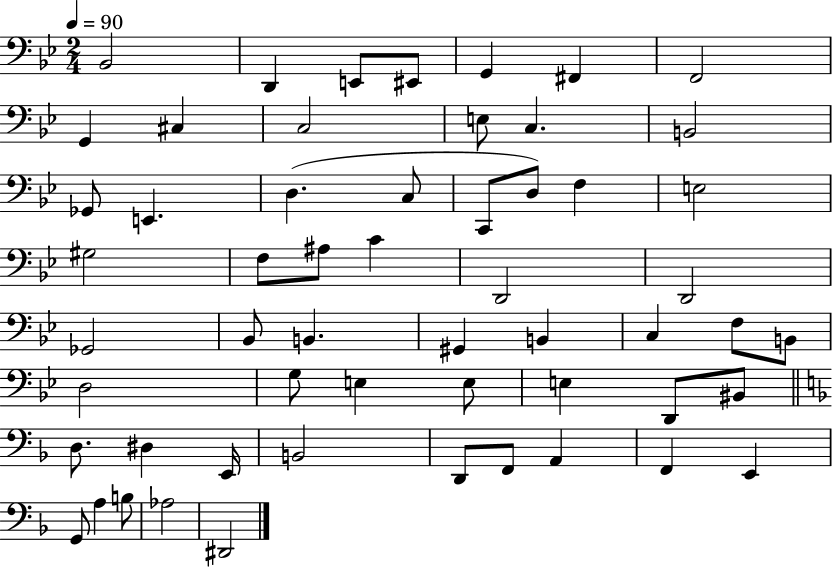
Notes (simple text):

Bb2/h D2/q E2/e E#2/e G2/q F#2/q F2/h G2/q C#3/q C3/h E3/e C3/q. B2/h Gb2/e E2/q. D3/q. C3/e C2/e D3/e F3/q E3/h G#3/h F3/e A#3/e C4/q D2/h D2/h Gb2/h Bb2/e B2/q. G#2/q B2/q C3/q F3/e B2/e D3/h G3/e E3/q E3/e E3/q D2/e B#2/e D3/e. D#3/q E2/s B2/h D2/e F2/e A2/q F2/q E2/q G2/e A3/q B3/e Ab3/h D#2/h